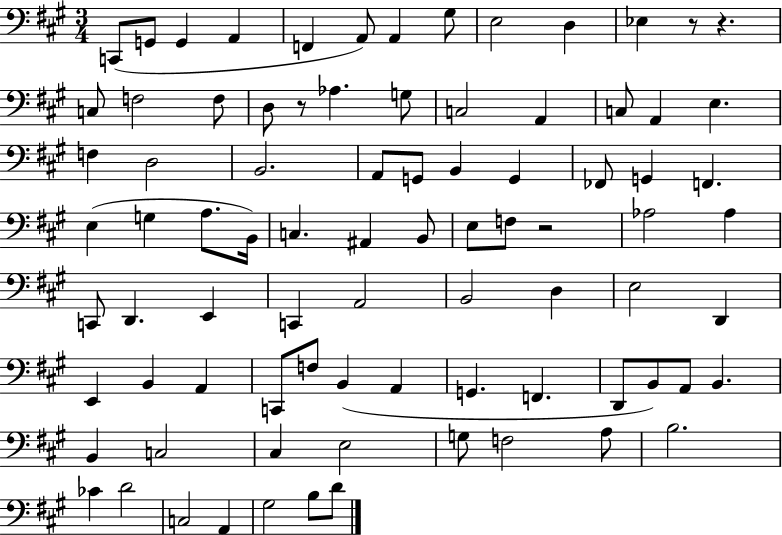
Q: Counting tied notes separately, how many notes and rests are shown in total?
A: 84